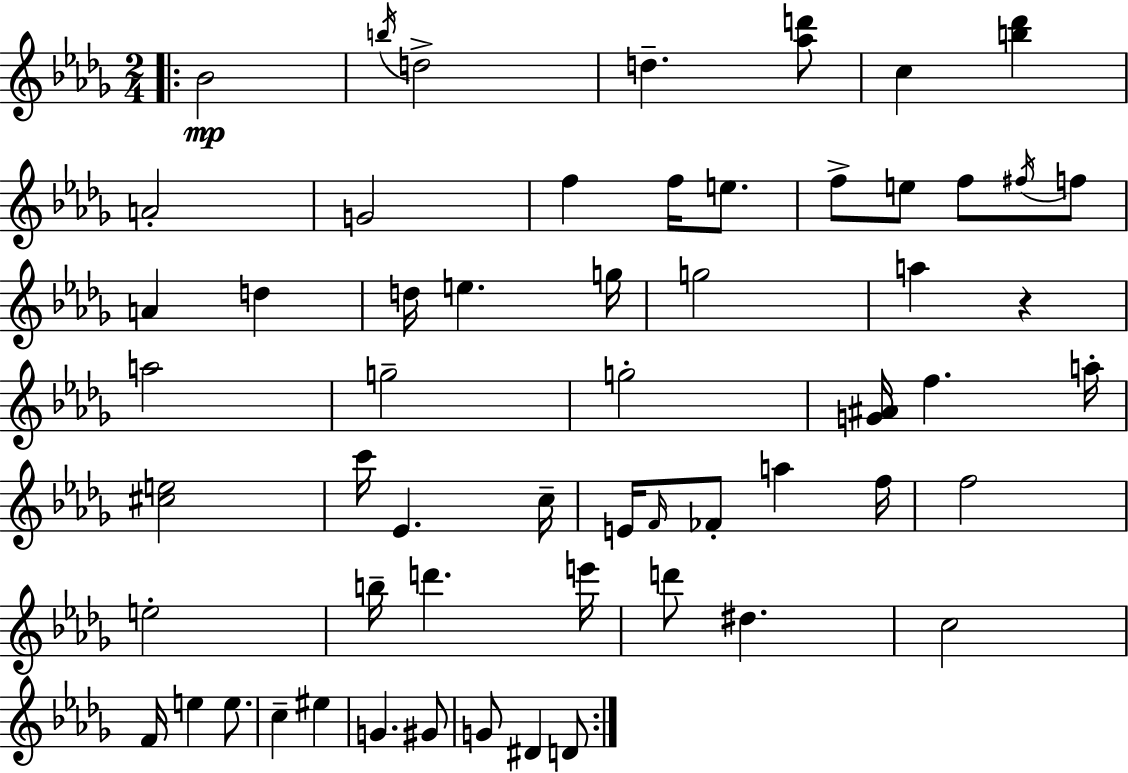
{
  \clef treble
  \numericTimeSignature
  \time 2/4
  \key bes \minor
  \repeat volta 2 { \bar ".|:" bes'2\mp | \acciaccatura { b''16 } d''2-> | d''4.-- <aes'' d'''>8 | c''4 <b'' des'''>4 | \break a'2-. | g'2 | f''4 f''16 e''8. | f''8-> e''8 f''8 \acciaccatura { fis''16 } f''8 | \break a'4 d''4 | d''16 e''4. g''16 | g''2 | a''4 r4 | \break a''2 | g''2-- | g''2-. | <g' ais'>16 f''4. a''16-. | \break <cis'' e''>2 | c'''16 ees'4. c''16-- | e'16 \grace { f'16 } fes'8-. a''4 f''16 | f''2 | \break e''2-. | b''16-- d'''4. e'''16 | d'''8 dis''4. | c''2 | \break f'16 e''4 e''8. | c''4-- eis''4 | g'4. gis'8 | g'8 dis'4 d'8 | \break }
}